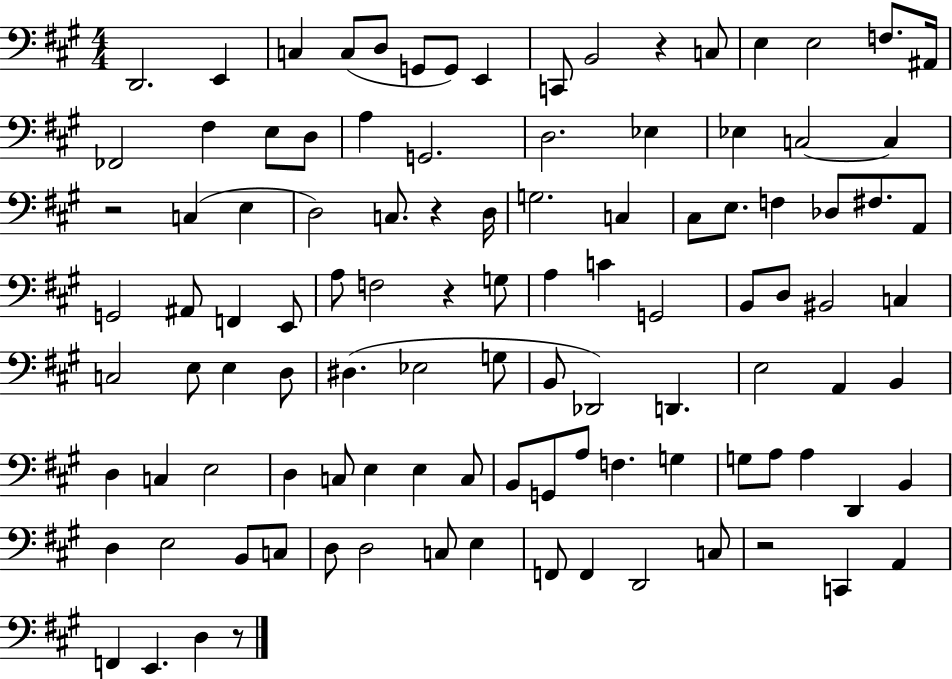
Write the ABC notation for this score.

X:1
T:
M:4/4
L:1/8
K:A clef=bass
D,,6 E,,2 | =C,2 (=C, D, =G,, =G,,) E,,2 | =C,, B,,4 z2 =C, | E,2 E,4 =F,3/2 ^A,,/2 |
_F,,4 ^F,2 E, D, | A,2 =G,,6 | D,6 _E,2 | _E,2 =C,4- =C,2 |
z4 (=C,2 E,2 | D,4) =C,3/2 z2 D,/2 | =G,6 =C,2 | C, E,3/2 =F,2 _D, ^F,3/2 A,, |
=G,,4 ^A,, =F,,2 E,, | A, =F,4 z2 =G, | A,2 =C2 =G,,4 | B,, D, ^B,,4 =C,2 |
=C,4 E, E,2 D, | (^D,3 _E,4 =G, | B,, _D,,4) =D,,3 | E,4 A,,2 B,,2 |
D,2 =C,2 E,4 | D,2 =C, E,2 E,2 =C, | B,, =G,, A, =F,3 =G,2 | =G, A, A,2 D,,2 B,,2 |
D,2 E,4 B,, =C, | D, D,4 =C, E,2 | =F,, =F,,2 D,,4 =C, | z4 =C,,2 A,,2 |
=F,,2 E,,3 D,2 z |]